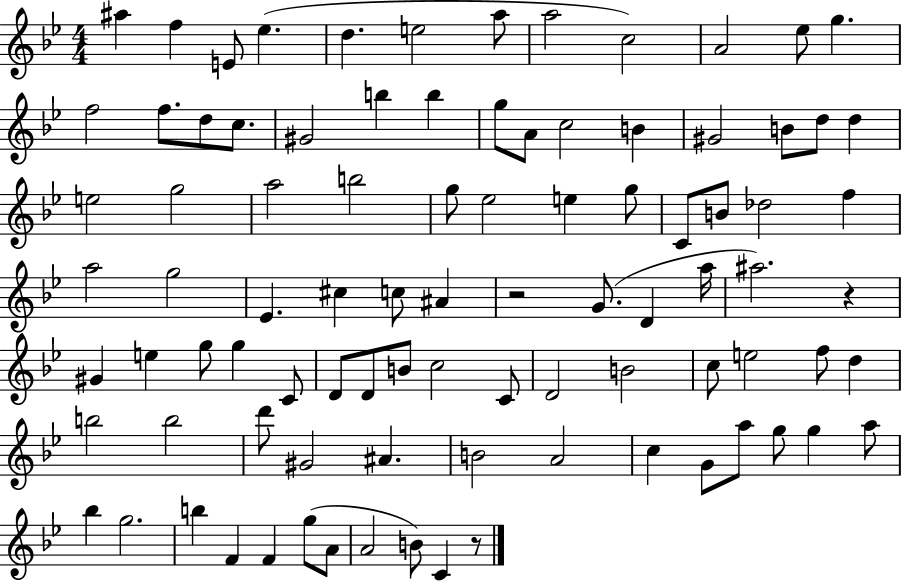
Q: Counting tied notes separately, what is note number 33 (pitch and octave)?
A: Eb5